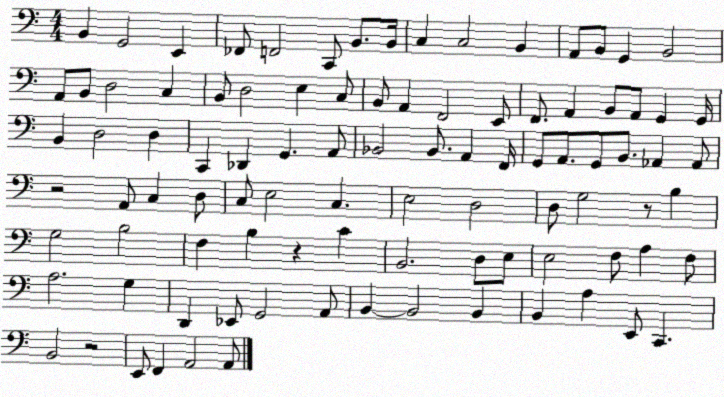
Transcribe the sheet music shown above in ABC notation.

X:1
T:
M:4/4
L:1/8
K:C clef=bass
B,,2 G,,4 E,,2 | _F,, =F,,4 C,, B,,3/2 B,,/2 | C,2 C,4 B,,2 | A,, B,, G,,2 B,,4 |
A,, B,, D,4 C,2 | B,, D,4 E,2 C, | B,, A,,2 F,,4 E,, | F,,3/2 A,,2 B,, A,, G,,2 G,,/2 |
B,,2 D,4 D,2 | C,,2 _D,,2 G,,3 A,, | _B,,4 _B,,3/2 A,,2 F,,/2 | G,, A,,3/2 G,, B,,3/2 _A,,2 _A,, |
z4 A,, C,2 D, | C, E,4 C,3 | E,4 D,4 | D, G,4 z B,2 |
G,4 B,4 | F,2 B,2 z2 C2 | B,,6 D, E, | E,4 F, A,2 F, |
A,6 G,2 | D,,2 _E,, G,,4 A,, | B,,2- B,,4 B,,2 | B,,2 A,2 E,, C,,3 |
B,,4 z4 | E,, F,,2 A,,4 A,, |]